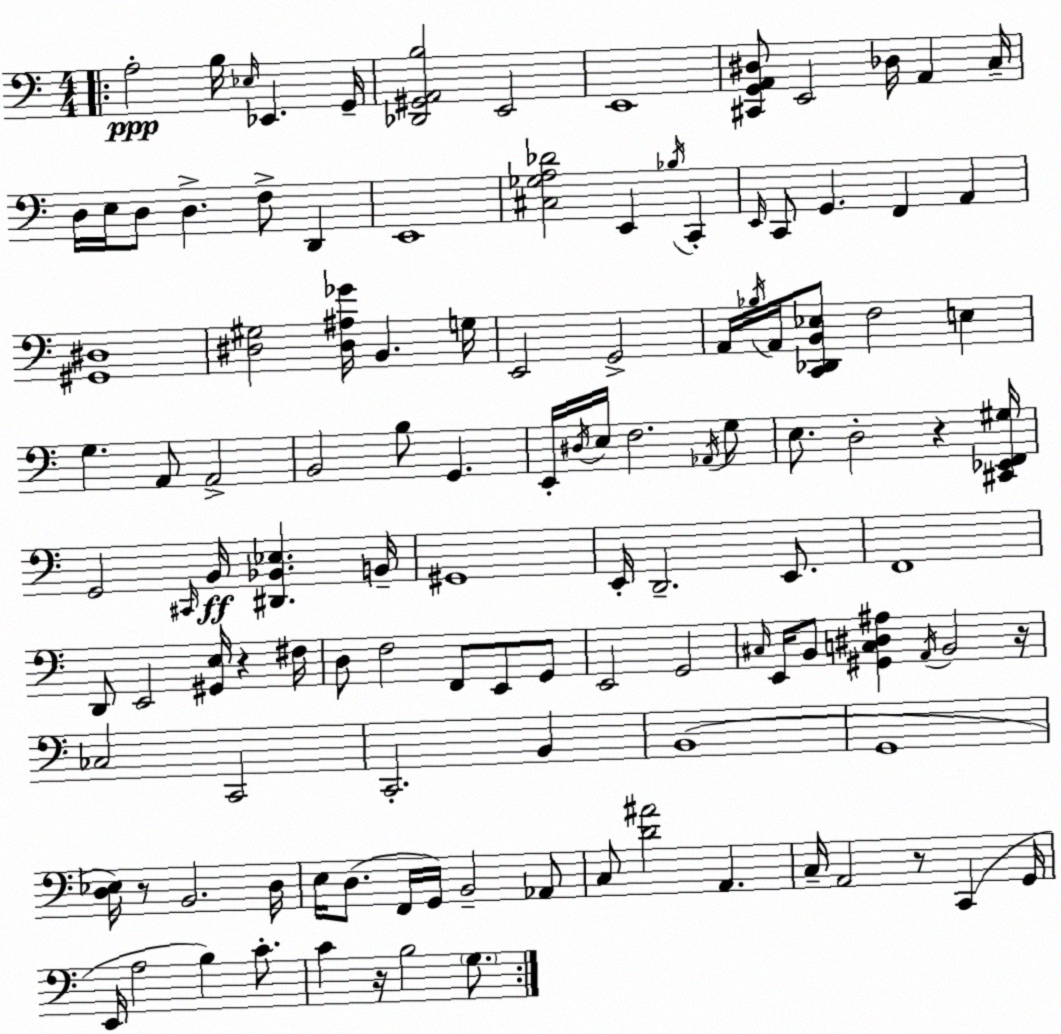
X:1
T:
M:4/4
L:1/8
K:Am clef=bass
|: !ppp!.A,4 B,/2 {_E,/2} _E,,3 !tenuto!G,,/2 | [_D,,^G,,A,,B,]4 E,,4 | E,,8 | [^C,,G,,A,,^D,] E,,4 _D,/2 A,,2 !tenuto!=C,/2 |
D,/2 E,/2 D, !accent!D,3 !accent!F, D,,2 | E,,8 | [^C,_G,A,_D]4 E,,2 {/_B,/2} .=C,,2 | {E,,/2} C,, G,,3 F,,2 A,,2 |
[^G,,^D,]8 | [^D,^G,]4 [^D,^A,_G]/2 B,,3 =G,/2 | E,,4 !accent!G,,4 | A,,/2 {/_B,/2} A,,/2 [C,,_D,,=B,,_E,] F,4 =E,2 |
G,3 A,, !accent!A,,4 | B,,4 B, G,,3 | .E,,/2 {/^D,/2} E,/2 F,6 {/_A,,/2} G, | E,3/2 .D,4 z2 [^C,,_E,,F,,^G,]/2 |
G,,4 {^C,,/2} !ff!B,,/2 [^D,,_B,,_E,]3 !tenuto!=B,,/2 | ^G,,8 | .E,,/2 !tenuto!D,,6 E,,3/2 | F,,8 |
D,, E,,4 [^G,,E,]/2 z2 ^F,/2 | D, F,4 F,, E,, G,, | E,,4 G,,4 | {^C,/2} E,,/2 B,, [^G,,=C,^D,^A,]2 {/=A,,/2} B,,4 z/2 |
_C,4 =C,,4 | .C,,6 B,,2 | (B,,8 | G,,8 |
[D,_E,]/2) z B,,6 D,/2 | E,/2 (D,3/2 F,,/2 G,,/2) !tenuto!B,,4 _A,, | C, [D^A]4 =A,,3 | !tenuto!C,/2 A,,4 z (C,,2 G,,/2 |
E,,/2 A,4 B,2) .C3/2 | C2 z/2 B,4 G,3/2 :|